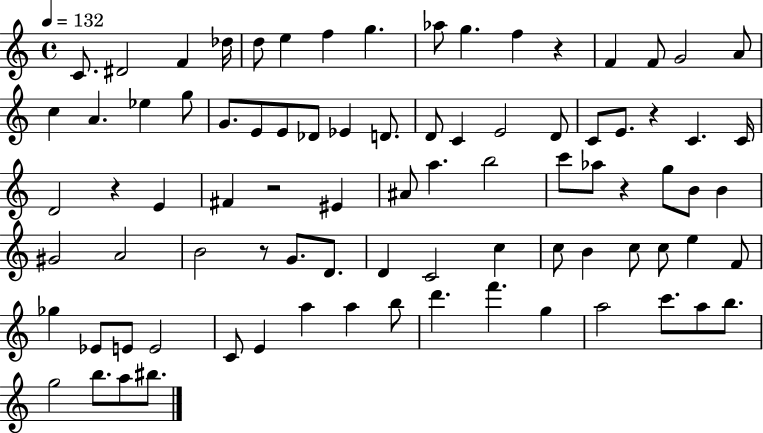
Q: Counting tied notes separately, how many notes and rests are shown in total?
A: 85